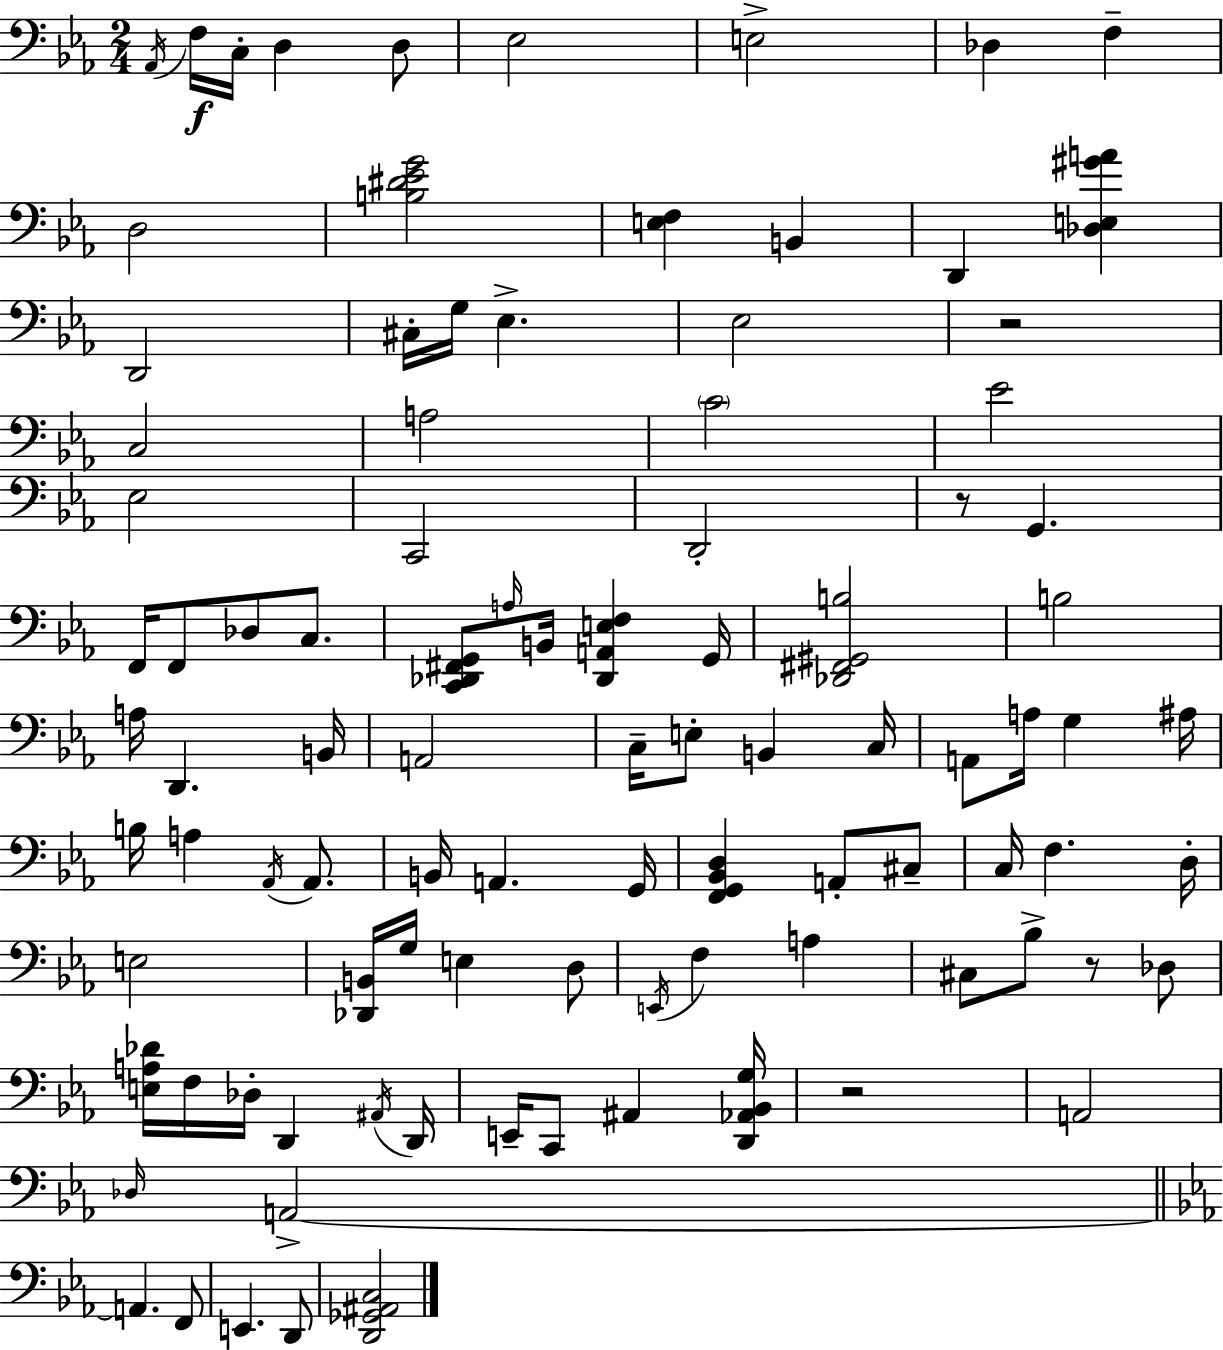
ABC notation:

X:1
T:
M:2/4
L:1/8
K:Eb clef=bass
{/A,,/2} !f!F,/2 .C,/2 D,2 D, | E,4 | !accent!=E,4 | _D,2 !tenuto!F,2 |
D,4 | [=B,^DEG]4 | [=E,F,]2 =B,,2 | D,,2 [_D,=E,^G=A]2 |
D,,4 | .^C,/2 G,/2 !accent!E,3 | E,4 | z4 |
C,4 | =A,4 | C4 | E4 |
E,4 | C,,4 | .D,,4 | z G,,3 |
F,,/2 F,, _D, C,3/2 | [C,,_D,,^F,,G,,] {=A,/2} =B,,/2 [_D,,=A,,=E,=F,]2 G,,/2 | [_D,,^F,,^G,,=B,]4 | =B,4 |
=A,/2 D,,3 =B,,/2 | =A,,4 | !tenuto!C,/2 .=E, =B,,2 C,/2 | =A,, =A,/2 G,2 ^A,/2 |
=B,/2 =A,2 {/_A,,/2} _A,,3/2 | =B,,/2 =A,,3 G,,/2 | [F,,G,,B,,D,]2 .=A,, !tenuto!^C, | C,/2 F,3 .D,/2 |
=E,4 | [_D,,=B,,]/2 G,/2 =E,2 =D, | {/=E,,/2} F,2 =A,2 | ^C, !accent!B, z _D, |
[=E,=A,_D]/2 F,/2 ._D,/2 =D,,2 {/^A,,/2} =D,,/2 | !tenuto!=E,,/2 C,, ^A,,2 [D,,_A,,B,,G,]/2 | z4 | =A,,4 |
{_D,/2} !accent!=A,,4- ||
K:Cm clef=bass
=A,,3 F,, | =E,,3 D,, | [D,,_G,,^A,,C,]4 |]